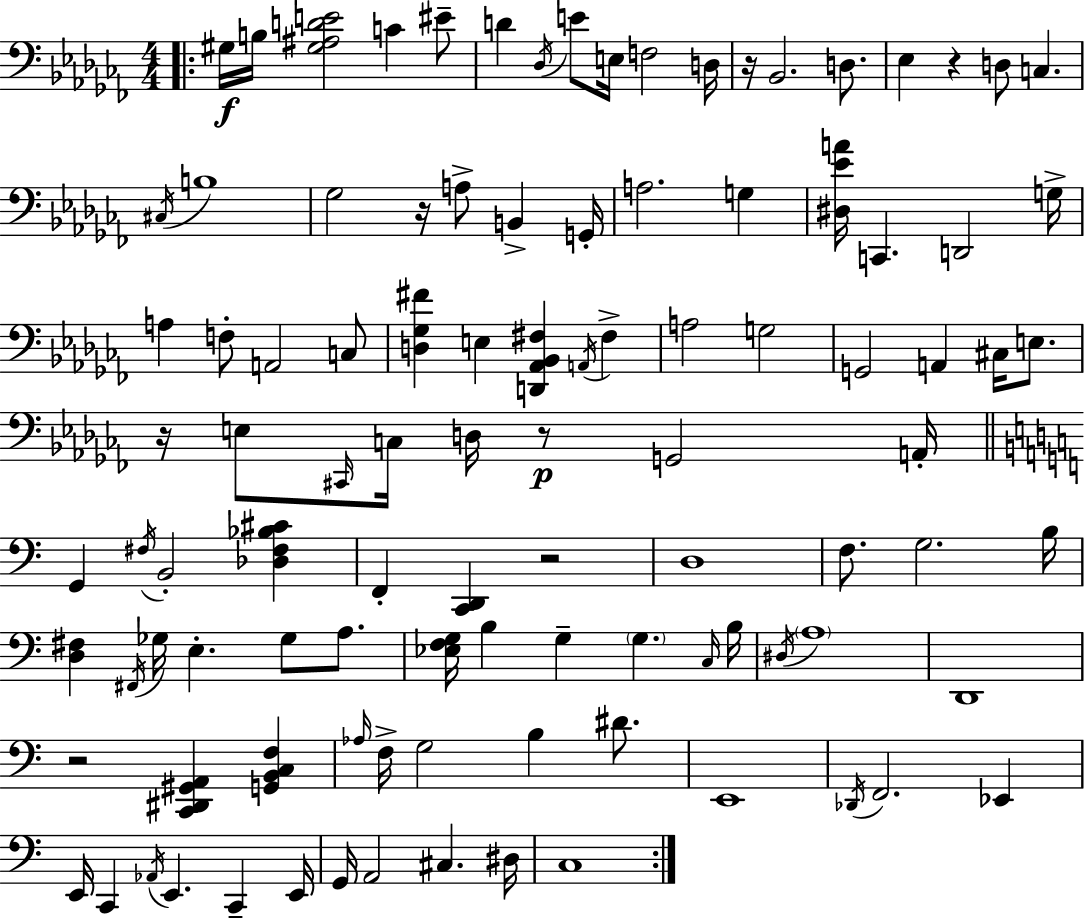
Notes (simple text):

G#3/s B3/s [G#3,A#3,D4,E4]/h C4/q E#4/e D4/q {Db3/s} E4/e E3/s F3/h D3/s R/s Bb2/h. D3/e. Eb3/q R/q D3/e C3/q. {C#3/s} B3/w Gb3/h R/s A3/e B2/q G2/s A3/h. G3/q [D#3,Eb4,A4]/s C2/q. D2/h G3/s A3/q F3/e A2/h C3/e [D3,Gb3,F#4]/q E3/q [D2,Ab2,Bb2,F#3]/q {A2/s} F#3/q A3/h G3/h G2/h A2/q C#3/s E3/e. R/s E3/e {C#2/s} C3/s D3/s R/e G2/h A2/s G2/q {F#3/s} B2/h [Db3,F#3,Bb3,C#4]/q F2/q [C2,D2]/q R/h D3/w F3/e. G3/h. B3/s [D3,F#3]/q {F#2/s} Gb3/s E3/q. Gb3/e A3/e. [Eb3,F3,G3]/s B3/q G3/q G3/q. {C3/s} B3/s {D#3/s} A3/w D2/w R/h [C2,D#2,G#2,A2]/q [G2,B2,C3,F3]/q {Ab3/s} F3/s G3/h B3/q D#4/e. E2/w {Db2/s} F2/h. Eb2/q E2/s C2/q {Ab2/s} E2/q. C2/q E2/s G2/s A2/h C#3/q. D#3/s C3/w